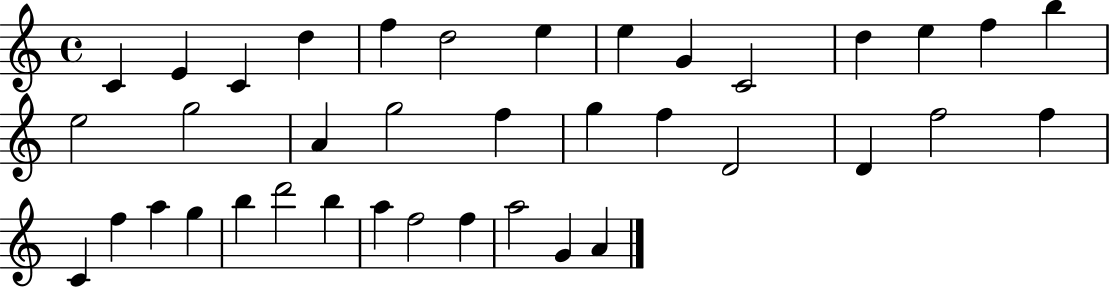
X:1
T:
M:C
L:1/8
K:C
C2 E2 C2 d2 | f2 d4 e2 | e2 G2 C4 | d2 e2 f2 b2 |
e4 g4 | A2 g4 f2 | g2 f2 D4 | D2 f4 f2 |
C2 f2 a2 g2 | b2 d'4 b2 | a2 f4 f2 | a4 G2 A2 |]